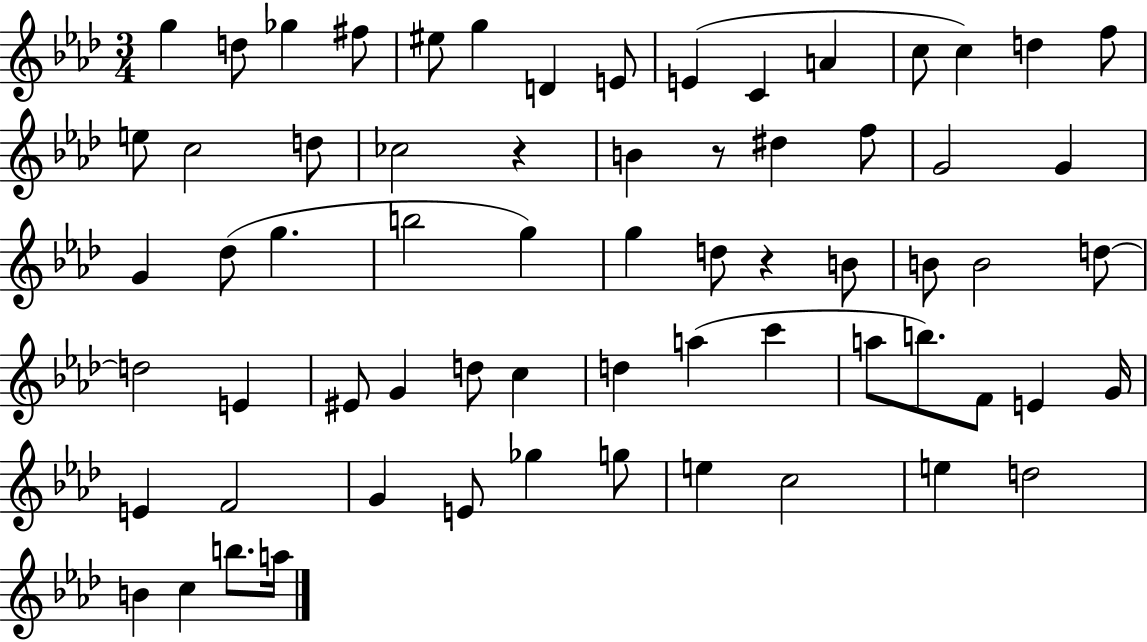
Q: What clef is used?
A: treble